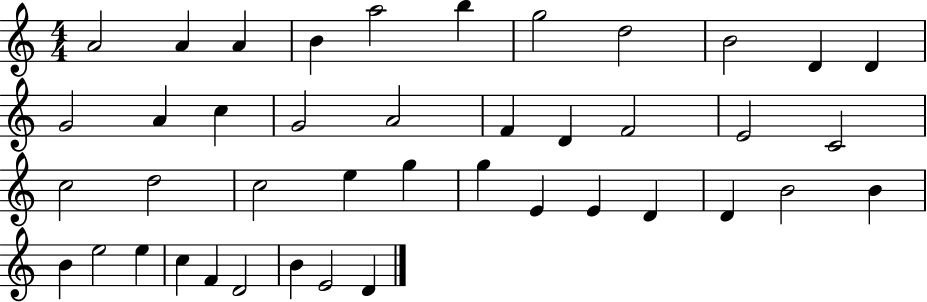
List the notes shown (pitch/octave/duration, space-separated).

A4/h A4/q A4/q B4/q A5/h B5/q G5/h D5/h B4/h D4/q D4/q G4/h A4/q C5/q G4/h A4/h F4/q D4/q F4/h E4/h C4/h C5/h D5/h C5/h E5/q G5/q G5/q E4/q E4/q D4/q D4/q B4/h B4/q B4/q E5/h E5/q C5/q F4/q D4/h B4/q E4/h D4/q